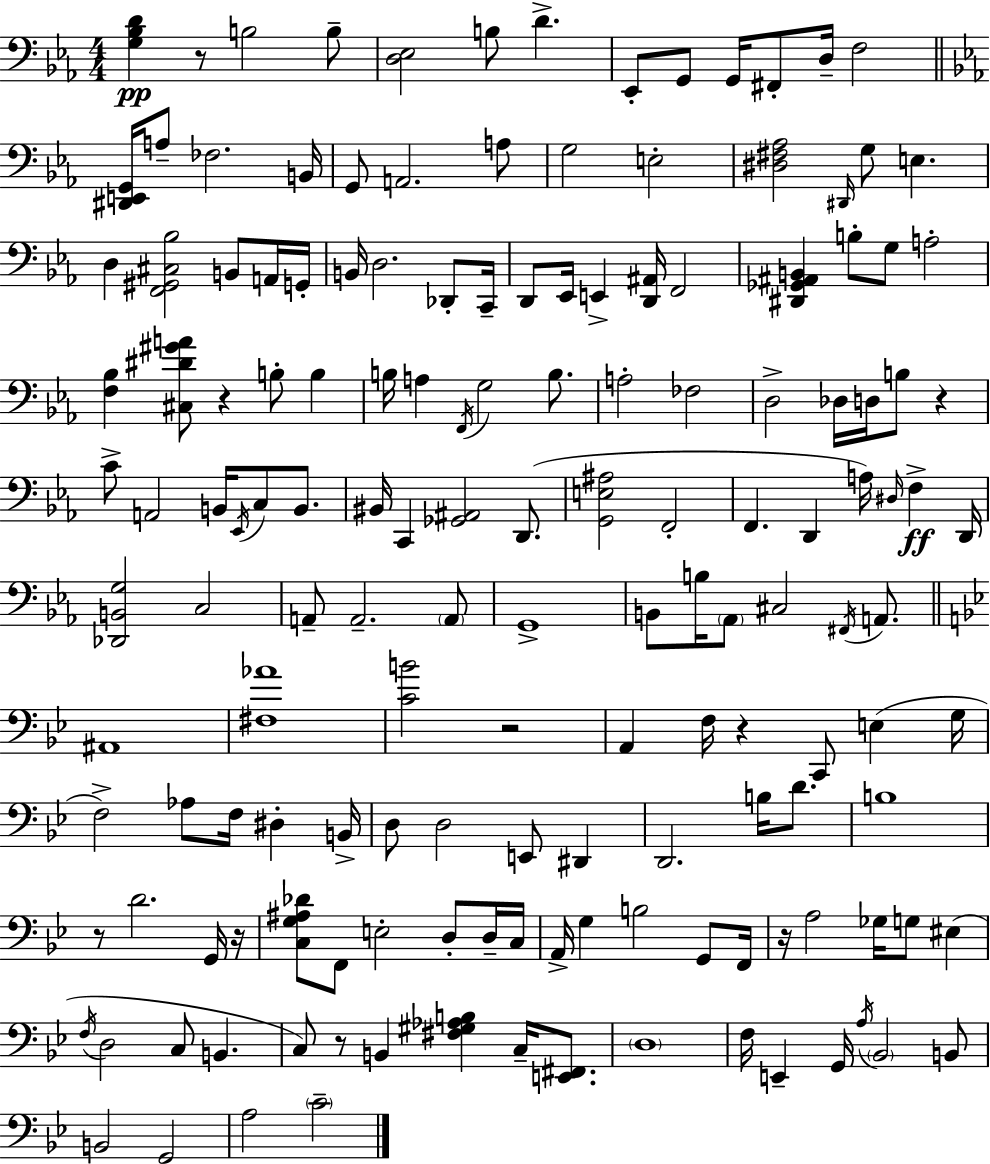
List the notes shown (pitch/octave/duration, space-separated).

[G3,Bb3,D4]/q R/e B3/h B3/e [D3,Eb3]/h B3/e D4/q. Eb2/e G2/e G2/s F#2/e D3/s F3/h [D#2,E2,G2]/s A3/e Fb3/h. B2/s G2/e A2/h. A3/e G3/h E3/h [D#3,F#3,Ab3]/h {D#2/s} G3/e E3/q. D3/q [F2,G#2,C#3,Bb3]/h B2/e A2/s G2/s B2/s D3/h. Db2/e C2/s D2/e Eb2/s E2/q [D2,A#2]/s F2/h [D#2,Gb2,A#2,B2]/q B3/e G3/e A3/h [F3,Bb3]/q [C#3,D#4,G#4,A4]/e R/q B3/e B3/q B3/s A3/q {F2/s} G3/h B3/e. A3/h Fb3/h D3/h Db3/s D3/s B3/e R/q C4/e A2/h B2/s {Eb2/s} C3/e B2/e. B#2/s C2/q [Gb2,A#2]/h D2/e. [G2,E3,A#3]/h F2/h F2/q. D2/q A3/s {D#3/s} F3/q D2/s [Db2,B2,G3]/h C3/h A2/e A2/h. A2/e G2/w B2/e B3/s Ab2/e C#3/h {F#2/s} A2/e. A#2/w [F#3,Ab4]/w [C4,B4]/h R/h A2/q F3/s R/q C2/e E3/q G3/s F3/h Ab3/e F3/s D#3/q B2/s D3/e D3/h E2/e D#2/q D2/h. B3/s D4/e. B3/w R/e D4/h. G2/s R/s [C3,G3,A#3,Db4]/e F2/e E3/h D3/e D3/s C3/s A2/s G3/q B3/h G2/e F2/s R/s A3/h Gb3/s G3/e E#3/q {F3/s} D3/h C3/e B2/q. C3/e R/e B2/q [F#3,G#3,Ab3,B3]/q C3/s [E2,F#2]/e. D3/w F3/s E2/q G2/s {A3/s} Bb2/h B2/e B2/h G2/h A3/h C4/h